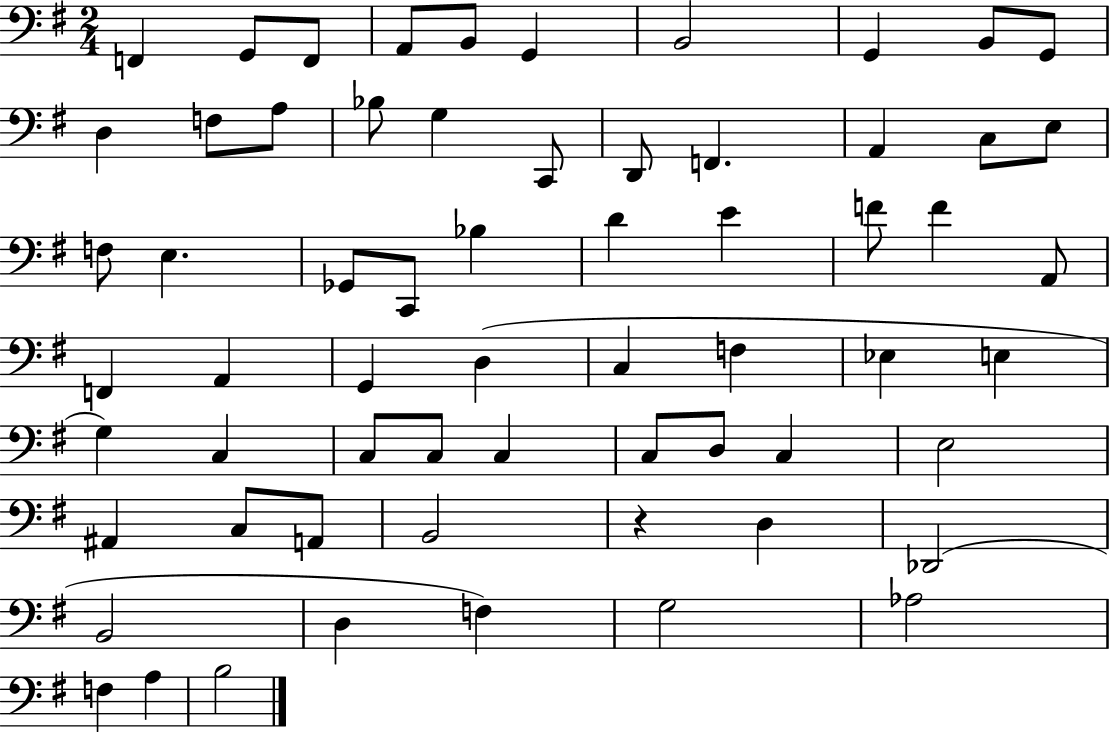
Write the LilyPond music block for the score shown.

{
  \clef bass
  \numericTimeSignature
  \time 2/4
  \key g \major
  f,4 g,8 f,8 | a,8 b,8 g,4 | b,2 | g,4 b,8 g,8 | \break d4 f8 a8 | bes8 g4 c,8 | d,8 f,4. | a,4 c8 e8 | \break f8 e4. | ges,8 c,8 bes4 | d'4 e'4 | f'8 f'4 a,8 | \break f,4 a,4 | g,4 d4( | c4 f4 | ees4 e4 | \break g4) c4 | c8 c8 c4 | c8 d8 c4 | e2 | \break ais,4 c8 a,8 | b,2 | r4 d4 | des,2( | \break b,2 | d4 f4) | g2 | aes2 | \break f4 a4 | b2 | \bar "|."
}